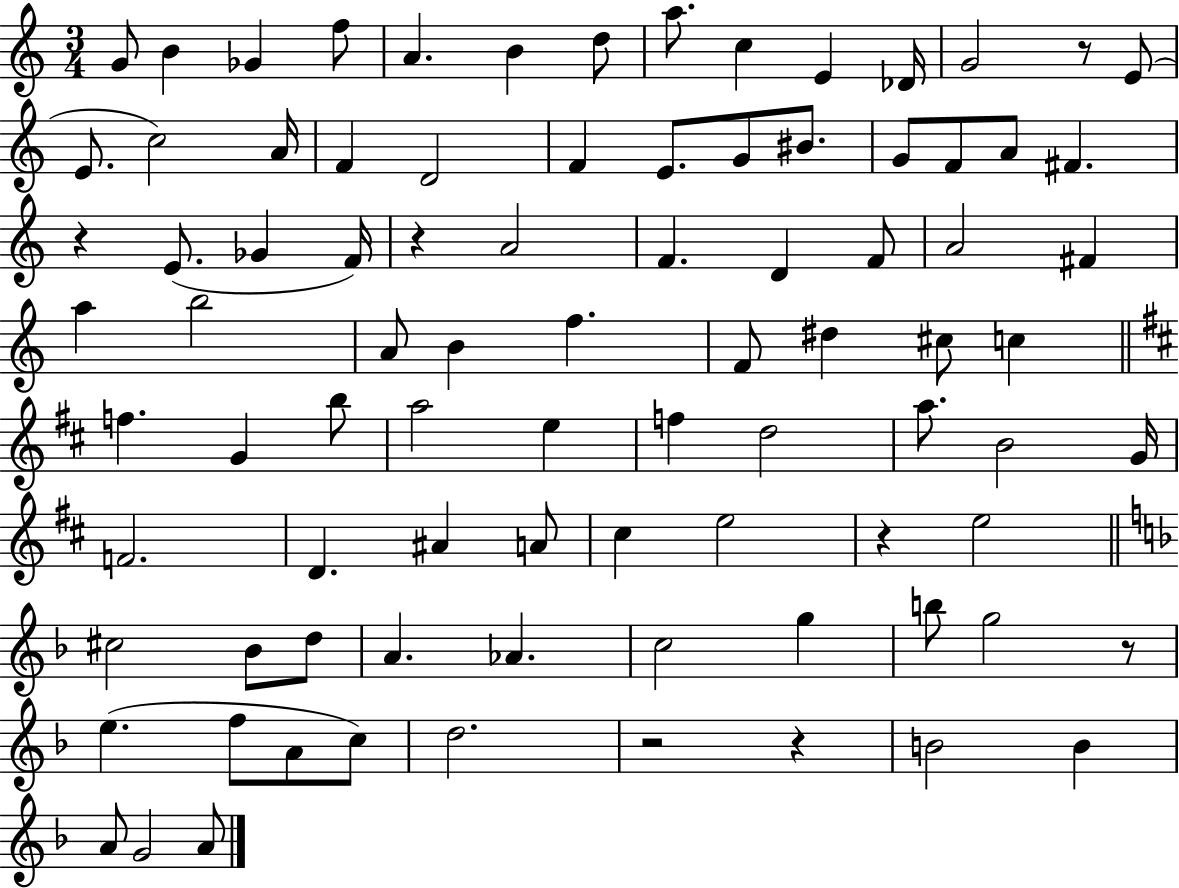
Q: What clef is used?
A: treble